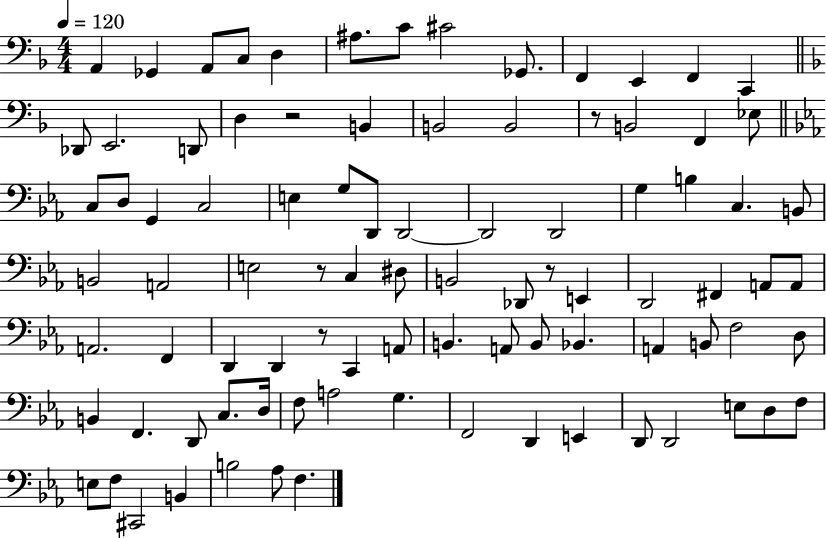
{
  \clef bass
  \numericTimeSignature
  \time 4/4
  \key f \major
  \tempo 4 = 120
  a,4 ges,4 a,8 c8 d4 | ais8. c'8 cis'2 ges,8. | f,4 e,4 f,4 c,4 | \bar "||" \break \key f \major des,8 e,2. d,8 | d4 r2 b,4 | b,2 b,2 | r8 b,2 f,4 ees8 | \break \bar "||" \break \key ees \major c8 d8 g,4 c2 | e4 g8 d,8 d,2~ | d,2 d,2 | g4 b4 c4. b,8 | \break b,2 a,2 | e2 r8 c4 dis8 | b,2 des,8 r8 e,4 | d,2 fis,4 a,8 a,8 | \break a,2. f,4 | d,4 d,4 r8 c,4 a,8 | b,4. a,8 b,8 bes,4. | a,4 b,8 f2 d8 | \break b,4 f,4. d,8 c8. d16 | f8 a2 g4. | f,2 d,4 e,4 | d,8 d,2 e8 d8 f8 | \break e8 f8 cis,2 b,4 | b2 aes8 f4. | \bar "|."
}